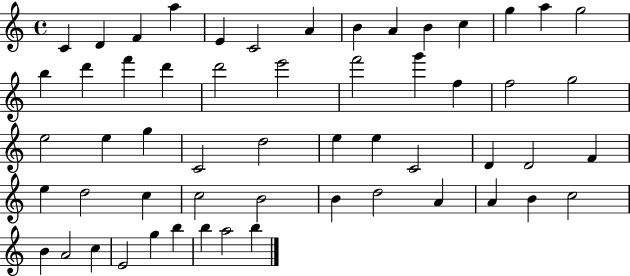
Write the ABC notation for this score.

X:1
T:
M:C
L:1/8
K:C
C2 D2 F2 a2 | E2 C4 A2 | B2 A2 B2 c2 | g2 a2 g4 |
b2 d'2 f'2 d'2 | d'4 e'4 | f'4 g'2 f2 | f4 g4 |
e4 e2 g2 | C4 d4 | e2 e2 C4 | D2 D4 F2 |
e2 d4 c2 | c4 B4 | B2 d4 A2 | A2 B2 c4 |
B2 A4 c2 | E4 g2 b2 | b2 a4 b2 |]